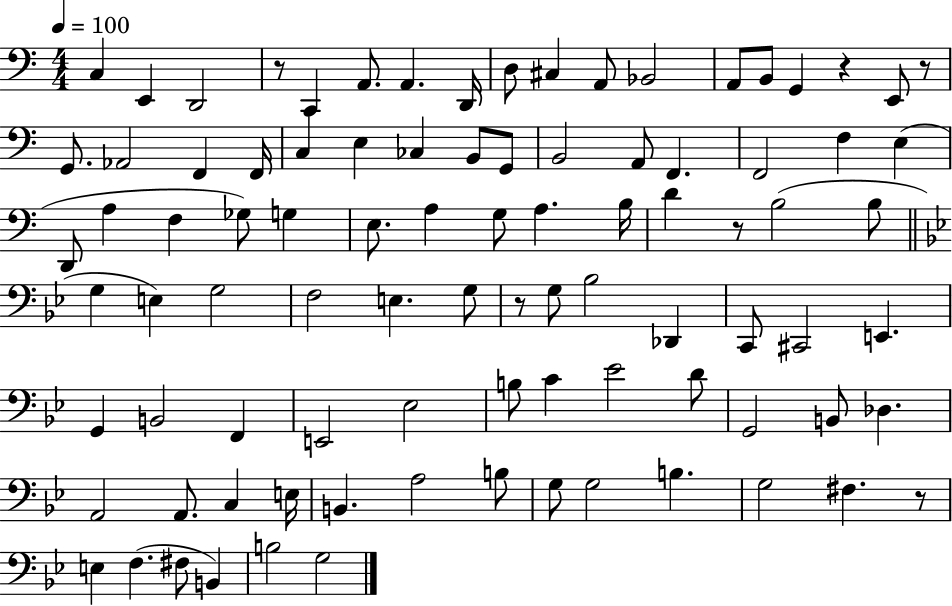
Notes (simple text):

C3/q E2/q D2/h R/e C2/q A2/e. A2/q. D2/s D3/e C#3/q A2/e Bb2/h A2/e B2/e G2/q R/q E2/e R/e G2/e. Ab2/h F2/q F2/s C3/q E3/q Cb3/q B2/e G2/e B2/h A2/e F2/q. F2/h F3/q E3/q D2/e A3/q F3/q Gb3/e G3/q E3/e. A3/q G3/e A3/q. B3/s D4/q R/e B3/h B3/e G3/q E3/q G3/h F3/h E3/q. G3/e R/e G3/e Bb3/h Db2/q C2/e C#2/h E2/q. G2/q B2/h F2/q E2/h Eb3/h B3/e C4/q Eb4/h D4/e G2/h B2/e Db3/q. A2/h A2/e. C3/q E3/s B2/q. A3/h B3/e G3/e G3/h B3/q. G3/h F#3/q. R/e E3/q F3/q. F#3/e B2/q B3/h G3/h